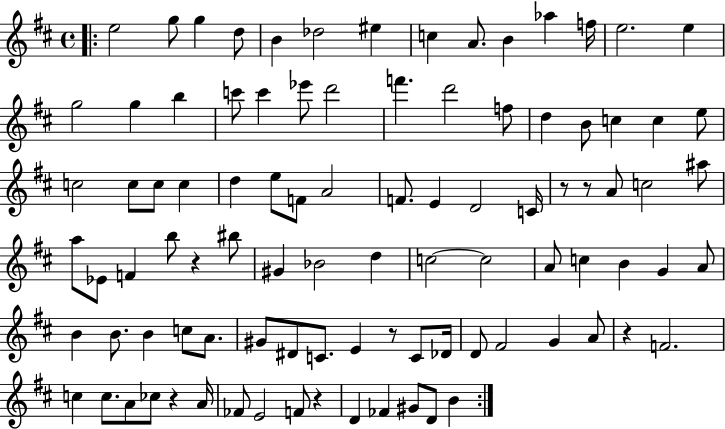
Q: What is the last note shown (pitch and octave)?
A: B4